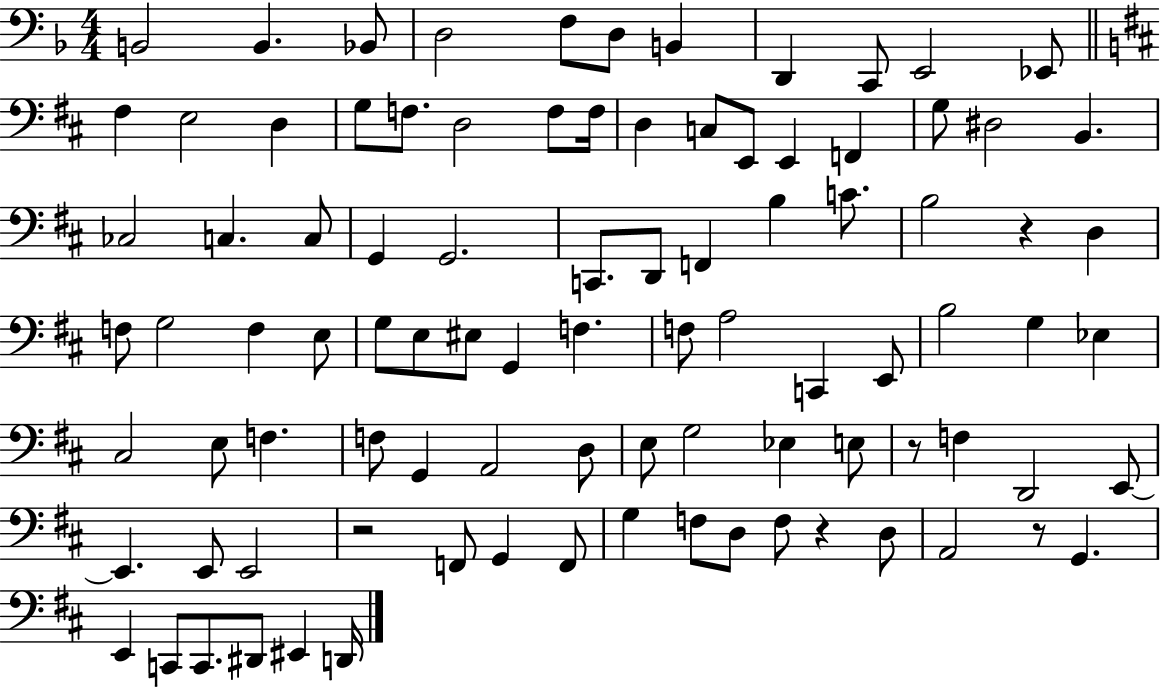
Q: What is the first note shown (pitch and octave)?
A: B2